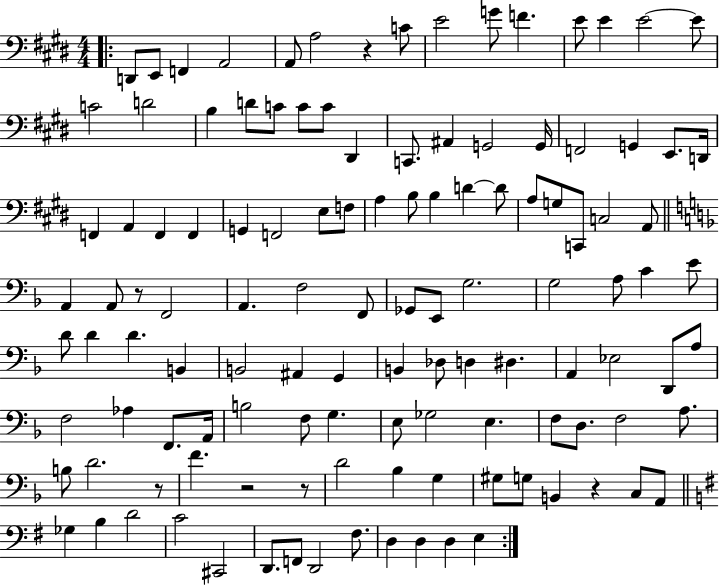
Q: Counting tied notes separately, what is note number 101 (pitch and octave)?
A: A2